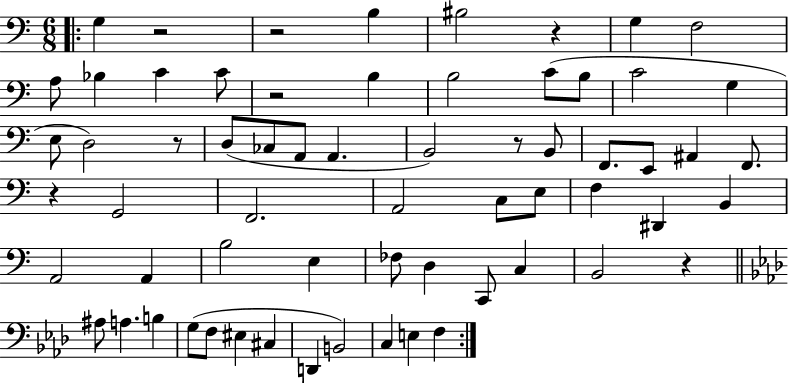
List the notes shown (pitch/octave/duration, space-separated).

G3/q R/h R/h B3/q B#3/h R/q G3/q F3/h A3/e Bb3/q C4/q C4/e R/h B3/q B3/h C4/e B3/e C4/h G3/q E3/e D3/h R/e D3/e Cb3/e A2/e A2/q. B2/h R/e B2/e F2/e. E2/e A#2/q F2/e. R/q G2/h F2/h. A2/h C3/e E3/e F3/q D#2/q B2/q A2/h A2/q B3/h E3/q Fb3/e D3/q C2/e C3/q B2/h R/q A#3/e A3/q. B3/q G3/e F3/e E#3/q C#3/q D2/q B2/h C3/q E3/q F3/q